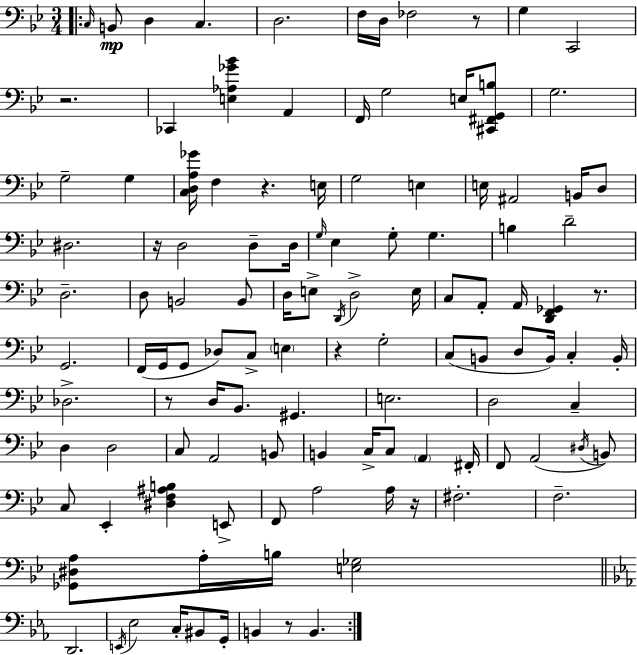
{C3/s} B2/e D3/q C3/q. D3/h. F3/s D3/s Fb3/h R/e G3/q C2/h R/h. Cb2/q [E3,Ab3,Gb4,Bb4]/q A2/q F2/s G3/h E3/s [C#2,F#2,G2,B3]/e G3/h. G3/h G3/q [C3,D3,A3,Gb4]/s F3/q R/q. E3/s G3/h E3/q E3/s A#2/h B2/s D3/e D#3/h. R/s D3/h D3/e D3/s {G3/s} Eb3/q G3/e G3/q. B3/q D4/h D3/h. D3/e B2/h B2/e D3/s E3/e {D2/s} D3/h E3/s C3/e A2/e A2/s [D2,F2,Gb2]/q R/e. G2/h. F2/s G2/s G2/e Db3/e C3/e E3/q R/q G3/h C3/e B2/e D3/e B2/s C3/q B2/s Db3/h. R/e D3/s Bb2/e. G#2/q. E3/h. D3/h C3/q D3/q D3/h C3/e A2/h B2/e B2/q C3/s C3/e A2/q F#2/s F2/e A2/h {D#3/s} B2/e C3/e Eb2/q [D#3,F3,A#3,B3]/q E2/e F2/e A3/h A3/s R/s F#3/h. F3/h. [Gb2,D#3,A3]/e A3/s B3/s [E3,Gb3]/h D2/h. {E2/s} Eb3/h C3/s B#2/e G2/s B2/q R/e B2/q.